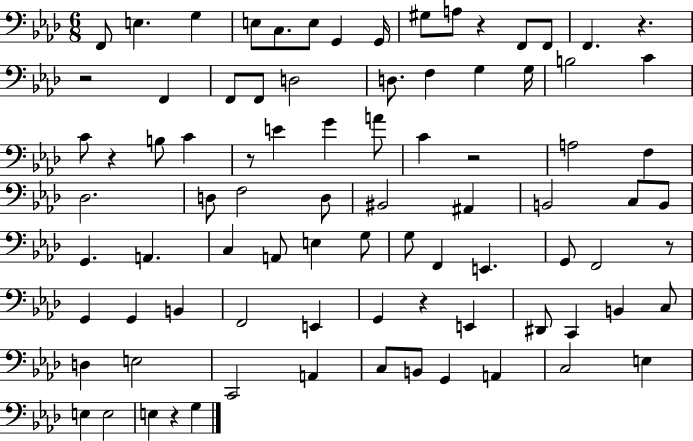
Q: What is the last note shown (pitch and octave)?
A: G3